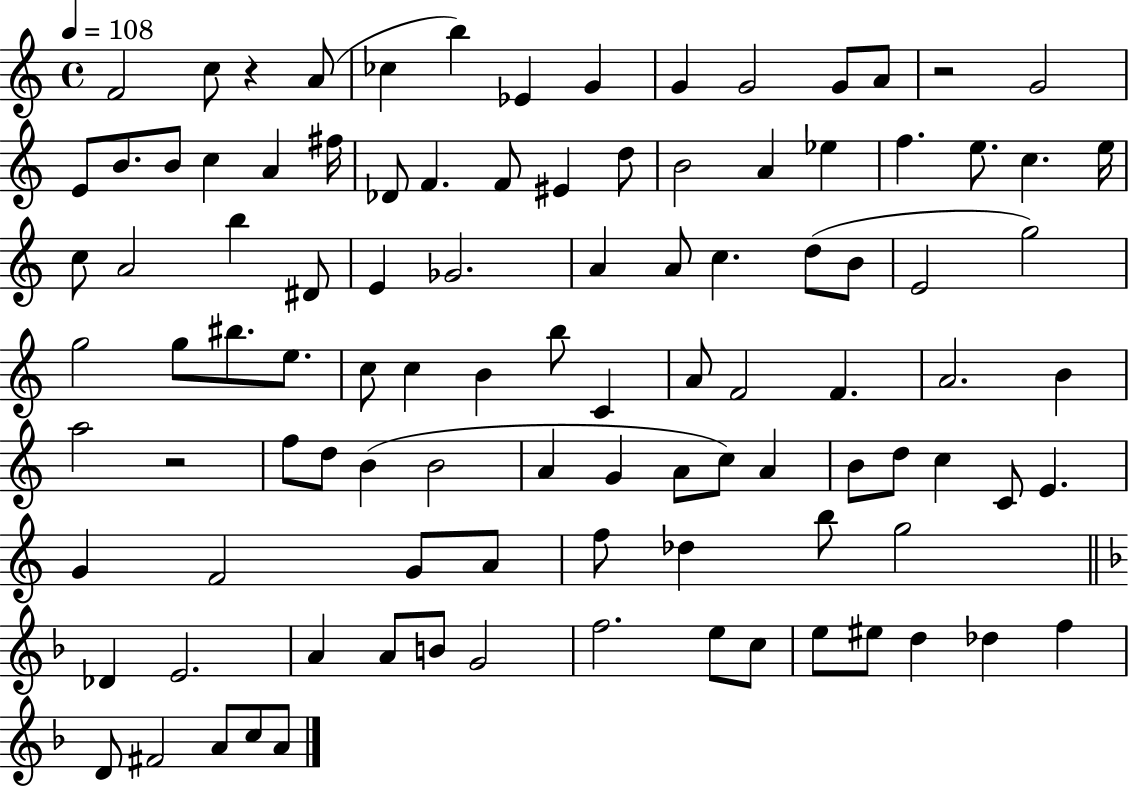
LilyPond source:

{
  \clef treble
  \time 4/4
  \defaultTimeSignature
  \key c \major
  \tempo 4 = 108
  f'2 c''8 r4 a'8( | ces''4 b''4) ees'4 g'4 | g'4 g'2 g'8 a'8 | r2 g'2 | \break e'8 b'8. b'8 c''4 a'4 fis''16 | des'8 f'4. f'8 eis'4 d''8 | b'2 a'4 ees''4 | f''4. e''8. c''4. e''16 | \break c''8 a'2 b''4 dis'8 | e'4 ges'2. | a'4 a'8 c''4. d''8( b'8 | e'2 g''2) | \break g''2 g''8 bis''8. e''8. | c''8 c''4 b'4 b''8 c'4 | a'8 f'2 f'4. | a'2. b'4 | \break a''2 r2 | f''8 d''8 b'4( b'2 | a'4 g'4 a'8 c''8) a'4 | b'8 d''8 c''4 c'8 e'4. | \break g'4 f'2 g'8 a'8 | f''8 des''4 b''8 g''2 | \bar "||" \break \key f \major des'4 e'2. | a'4 a'8 b'8 g'2 | f''2. e''8 c''8 | e''8 eis''8 d''4 des''4 f''4 | \break d'8 fis'2 a'8 c''8 a'8 | \bar "|."
}